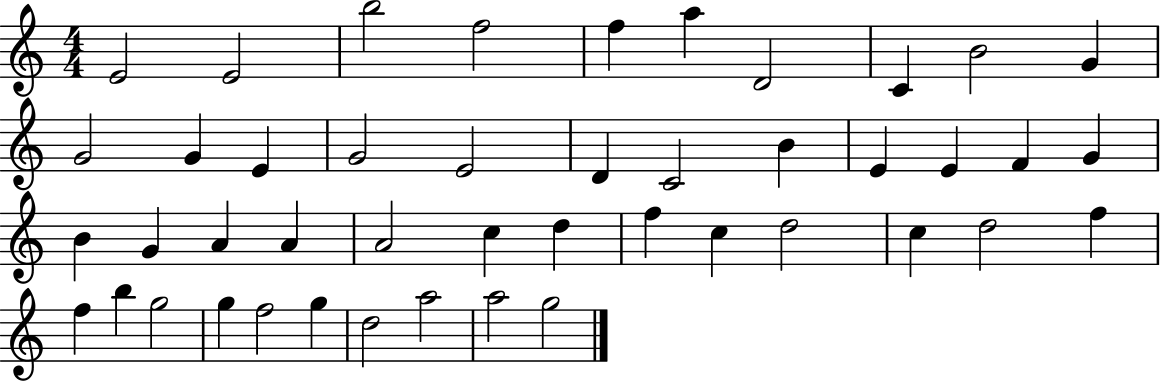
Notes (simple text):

E4/h E4/h B5/h F5/h F5/q A5/q D4/h C4/q B4/h G4/q G4/h G4/q E4/q G4/h E4/h D4/q C4/h B4/q E4/q E4/q F4/q G4/q B4/q G4/q A4/q A4/q A4/h C5/q D5/q F5/q C5/q D5/h C5/q D5/h F5/q F5/q B5/q G5/h G5/q F5/h G5/q D5/h A5/h A5/h G5/h